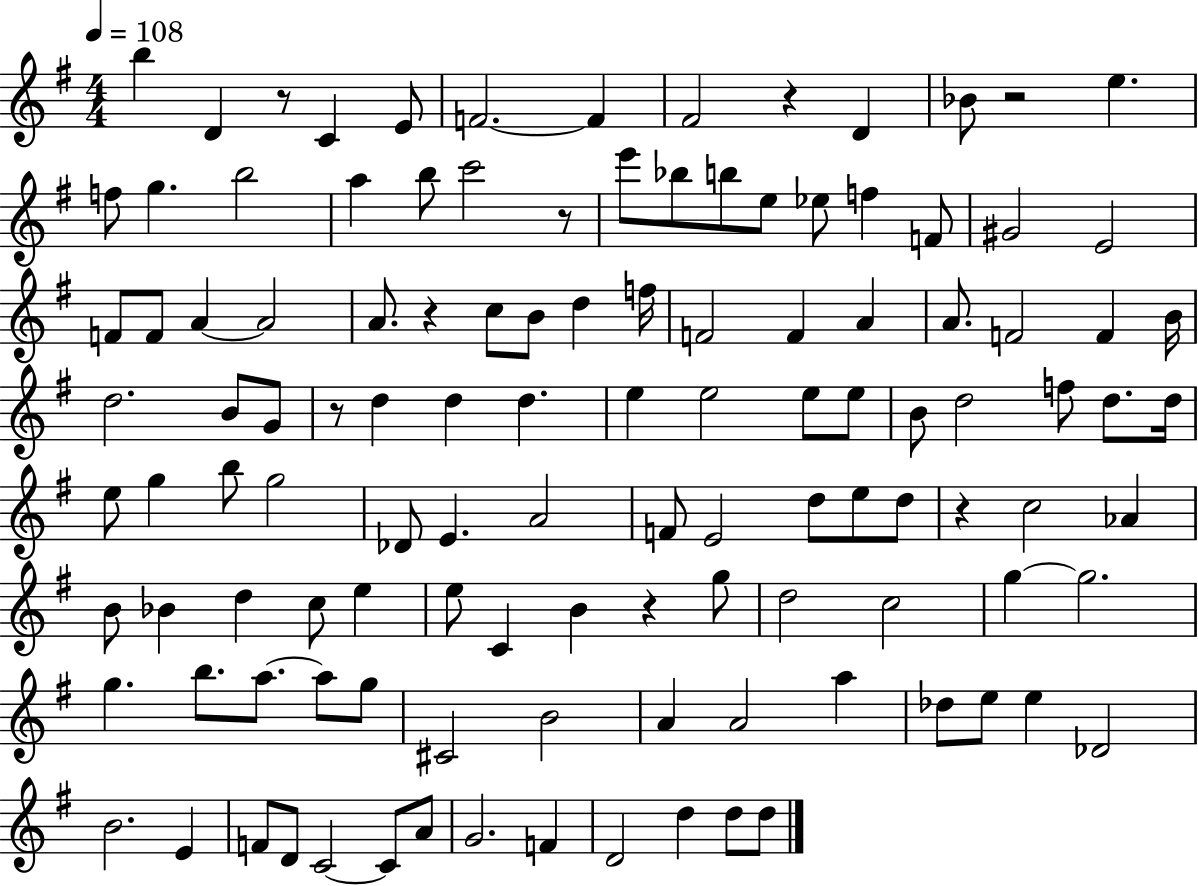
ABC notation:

X:1
T:
M:4/4
L:1/8
Q:1/4=108
K:G
b2 D2 z C2 E | =F6- =F2 | F4 z2 D2 | _B z4 e3 |
=f g3 b4 | a2 b c'4 z | e' _b =b e _e =f2 =F | ^G4 E4 |
=F =F A2- A4 | A3/2 z2 c B d2 =f/2 | =F4 =F2 A2 | A3/2 =F4 =F2 B/2 |
d6 B G | z d2 d2 d3 | e2 e4 e e | B d4 =f d3/2 d/2 |
e g2 b g4 | _D E3 A4 | =F E4 d e d | z2 c4 _A2 |
B _B2 d2 c e2 | e C2 B2 z2 g | d4 c4 | g2- g6 |
g3 b3/2 a3/2- a g | ^C4 B4 | A2 A4 a2 | _d e e2 _D4 |
B6 E2 | =F D C4- C A | G6 =F2 | D4 d2 d d |]